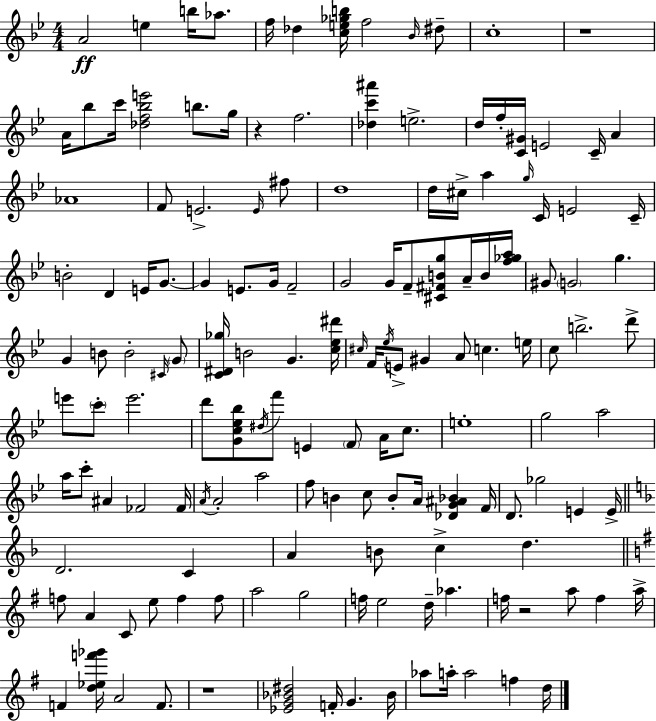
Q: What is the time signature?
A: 4/4